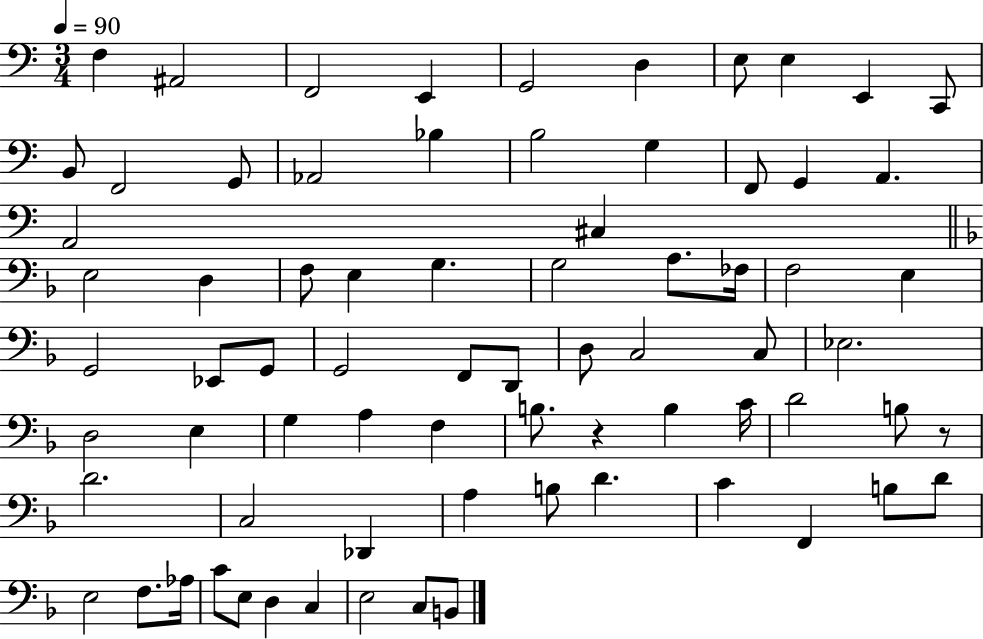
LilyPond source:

{
  \clef bass
  \numericTimeSignature
  \time 3/4
  \key c \major
  \tempo 4 = 90
  f4 ais,2 | f,2 e,4 | g,2 d4 | e8 e4 e,4 c,8 | \break b,8 f,2 g,8 | aes,2 bes4 | b2 g4 | f,8 g,4 a,4. | \break a,2 cis4 | \bar "||" \break \key d \minor e2 d4 | f8 e4 g4. | g2 a8. fes16 | f2 e4 | \break g,2 ees,8 g,8 | g,2 f,8 d,8 | d8 c2 c8 | ees2. | \break d2 e4 | g4 a4 f4 | b8. r4 b4 c'16 | d'2 b8 r8 | \break d'2. | c2 des,4 | a4 b8 d'4. | c'4 f,4 b8 d'8 | \break e2 f8. aes16 | c'8 e8 d4 c4 | e2 c8 b,8 | \bar "|."
}